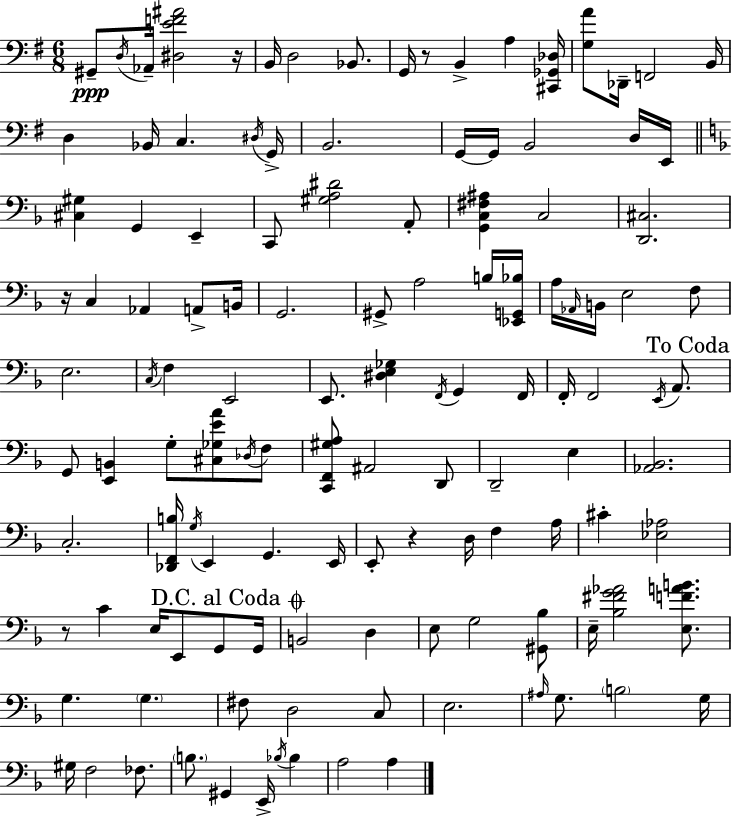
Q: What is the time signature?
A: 6/8